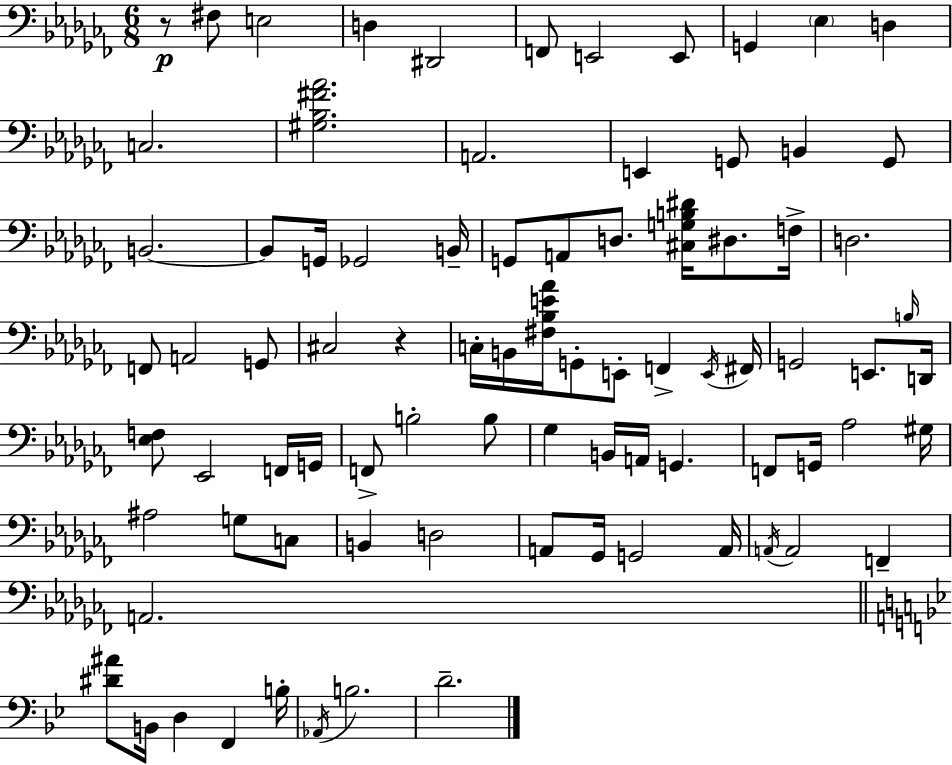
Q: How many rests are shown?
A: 2